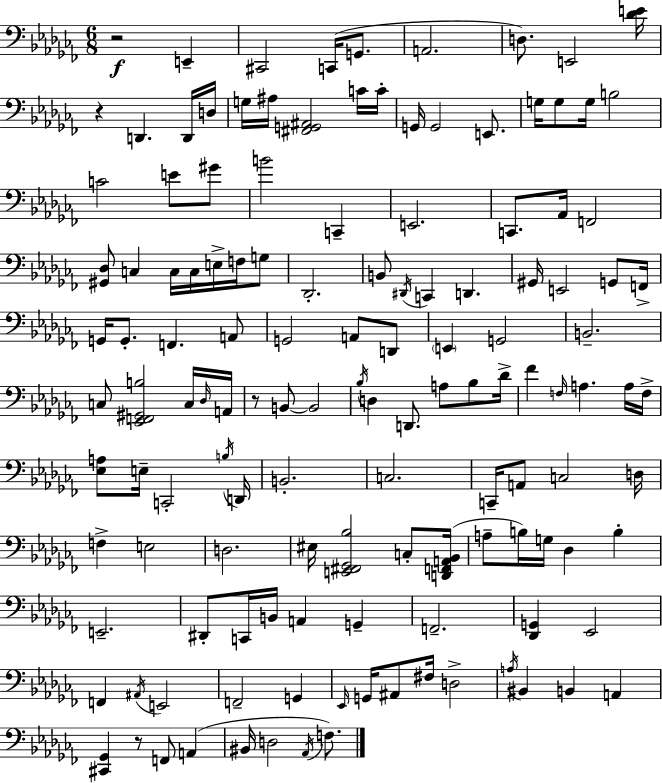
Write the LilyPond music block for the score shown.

{
  \clef bass
  \numericTimeSignature
  \time 6/8
  \key aes \minor
  r2\f e,4-- | cis,2 c,16( g,8. | a,2. | d8.) e,2 <des' e'>16 | \break r4 d,4. d,16 d16 | g16 ais16 <fis, g, ais,>2 c'16 c'16-. | g,16 g,2 e,8. | g16 g8 g16 b2 | \break c'2 e'8 gis'8 | b'2 c,4-- | e,2. | c,8. aes,16 f,2 | \break <gis, des>8 c4 c16 c16 e16-> f16 g8 | des,2.-. | b,8 \acciaccatura { dis,16 } c,4 d,4. | gis,16 e,2 g,8 f,16-> | \break g,16 g,8.-. f,4. a,8 | g,2 a,8 d,8 | \parenthesize e,4 g,2 | b,2.-- | \break c8 <ees, f, gis, b>2 c16 \grace { des16 } a,16 | r8 b,8~ b,2 | \acciaccatura { bes16 } d4 d,8. a8 bes8 des'16-> | fes'4 \grace { f16 } a4. a16 f16-> | \break <ees a>8 e16-- c,2-. \acciaccatura { b16 } d,16 | b,2.-. | c2. | c,16-- a,8 c2 d16 | \break f4-> e2 | d2. | eis16 <e, fis, ges, bes>2 c8-. <d, f, a, bes,>16( | a8-- b16) g16 des4 b4-. | \break e,2.-- | dis,8-. c,16 b,16 a,4 g,4-- | f,2.-- | <des, g,>4 ees,2 | \break f,4 \acciaccatura { ais,16 } e,2 | f,2-- g,4 | \grace { ees,16 } g,16 ais,8 fis16 d2-> | \acciaccatura { a16 } bis,4 b,4 a,4 | \break <cis, ges,>4 r8 f,8 a,4( | bis,16 d2 \acciaccatura { aes,16 }) f8. | \bar "|."
}